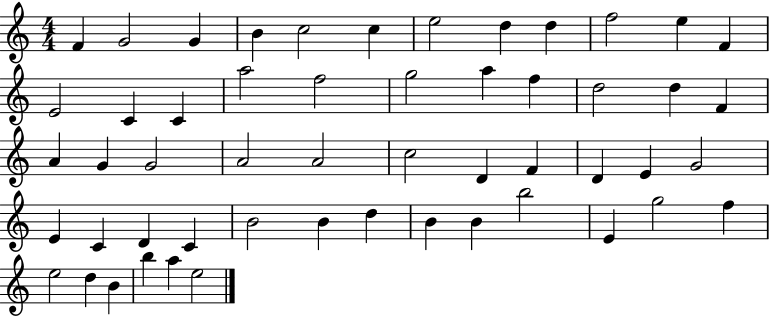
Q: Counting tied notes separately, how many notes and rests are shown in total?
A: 53